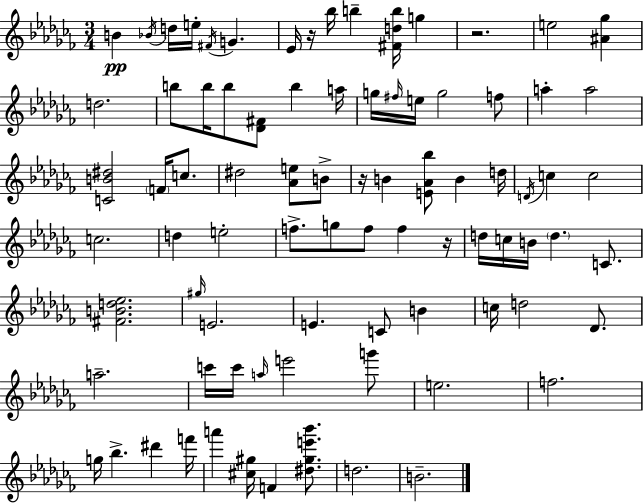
{
  \clef treble
  \numericTimeSignature
  \time 3/4
  \key aes \minor
  b'4\pp \acciaccatura { bes'16 } d''16 e''16-. \acciaccatura { fis'16 } g'4. | ees'16 r16 bes''16 b''4-- <fis' d'' b''>16 g''4 | r2. | e''2 <ais' ges''>4 | \break d''2. | b''8 b''16 b''8 <des' fis'>8 b''4 a''16 | g''16 \grace { fis''16 } e''16 g''2 f''8 | a''4-. a''2 | \break <c' b' dis''>2 \parenthesize f'16 c''8. | dis''2 <aes' e''>8 b'8-> | r16 b'4 <e' aes' bes''>8 b'4 d''16 | \acciaccatura { d'16 } c''4 c''2 | \break c''2. | d''4 e''2-. | f''8.-> g''8 f''8 f''4 r16 | d''16 c''16 b'16 \parenthesize d''4. c'8. | \break <fis' b' d'' ees''>2. | \grace { gis''16 } e'2. | e'4. c'8 b'4 | c''16 d''2 des'8. | \break a''2.-- | c'''16 c'''16 \grace { a''16 } e'''2 g'''8 | e''2. | f''2. | \break g''16 bes''4.-> dis'''4 f'''16 | a'''4 <cis'' gis''>16 f'4 <dis'' gis'' e''' bes'''>8. | d''2. | b'2.-- | \break \bar "|."
}